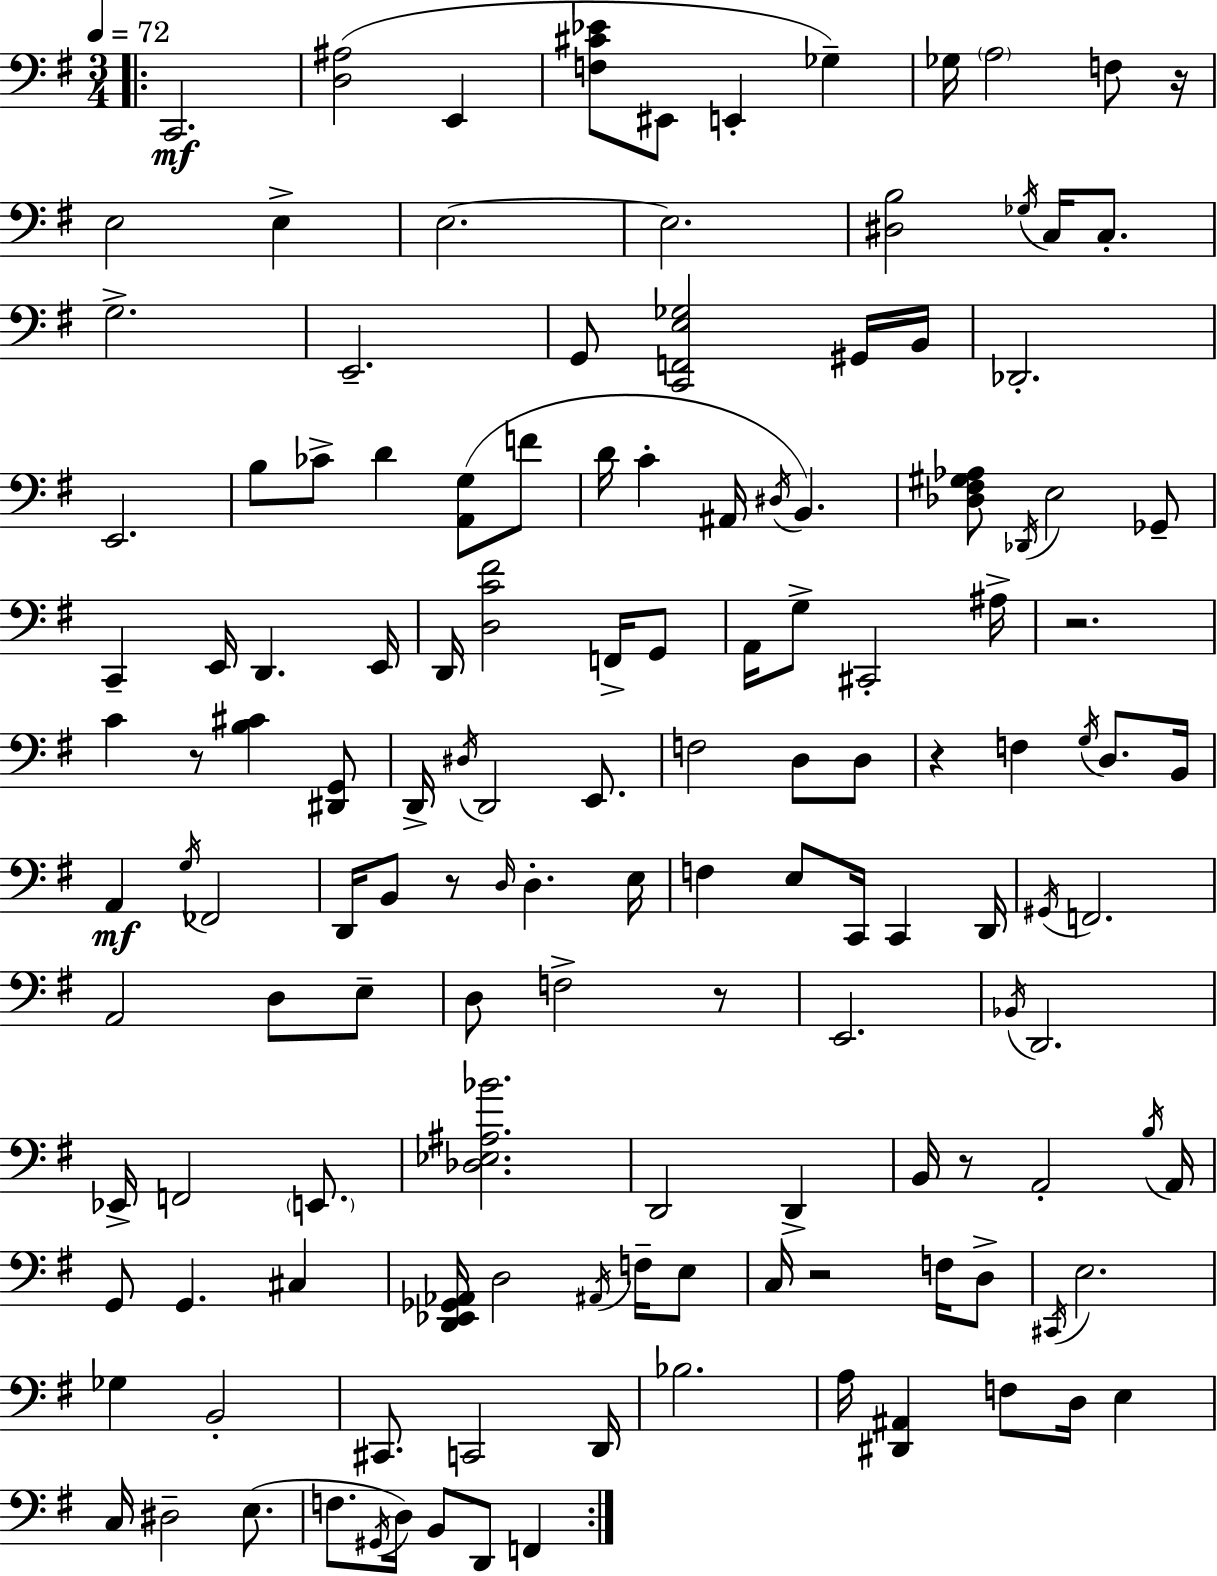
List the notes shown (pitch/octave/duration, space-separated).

C2/h. [D3,A#3]/h E2/q [F3,C#4,Eb4]/e E#2/e E2/q Gb3/q Gb3/s A3/h F3/e R/s E3/h E3/q E3/h. E3/h. [D#3,B3]/h {Gb3/s} C3/s C3/e. G3/h. E2/h. G2/e [C2,F2,E3,Gb3]/h G#2/s B2/s Db2/h. E2/h. B3/e Cb4/e D4/q [A2,G3]/e F4/e D4/s C4/q A#2/s {D#3/s} B2/q. [Db3,F#3,G#3,Ab3]/e {Db2/s} E3/h Gb2/e C2/q E2/s D2/q. E2/s D2/s [D3,C4,F#4]/h F2/s G2/e A2/s G3/e C#2/h A#3/s R/h. C4/q R/e [B3,C#4]/q [D#2,G2]/e D2/s {D#3/s} D2/h E2/e. F3/h D3/e D3/e R/q F3/q {G3/s} D3/e. B2/s A2/q {G3/s} Fb2/h D2/s B2/e R/e {D3/s} D3/q. E3/s F3/q E3/e C2/s C2/q D2/s {G#2/s} F2/h. A2/h D3/e E3/e D3/e F3/h R/e E2/h. {Bb2/s} D2/h. Eb2/s F2/h E2/e. [Db3,Eb3,A#3,Bb4]/h. D2/h D2/q B2/s R/e A2/h {B3/s} A2/s G2/e G2/q. C#3/q [D2,Eb2,Gb2,Ab2]/s D3/h {A#2/s} F3/s E3/e C3/s R/h F3/s D3/e {C#2/s} E3/h. Gb3/q B2/h C#2/e. C2/h D2/s Bb3/h. A3/s [D#2,A#2]/q F3/e D3/s E3/q C3/s D#3/h E3/e. F3/e. {G#2/s} D3/s B2/e D2/e F2/q